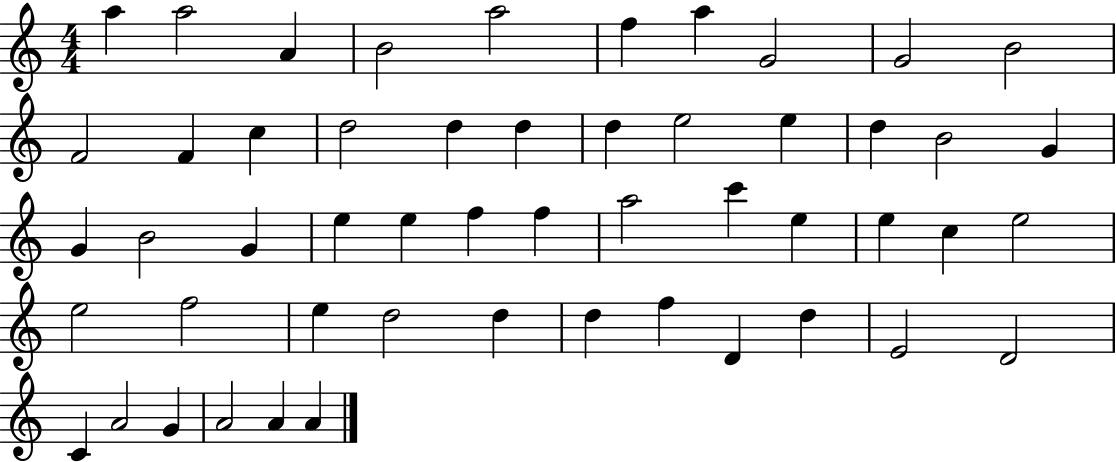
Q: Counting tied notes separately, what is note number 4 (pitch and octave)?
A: B4